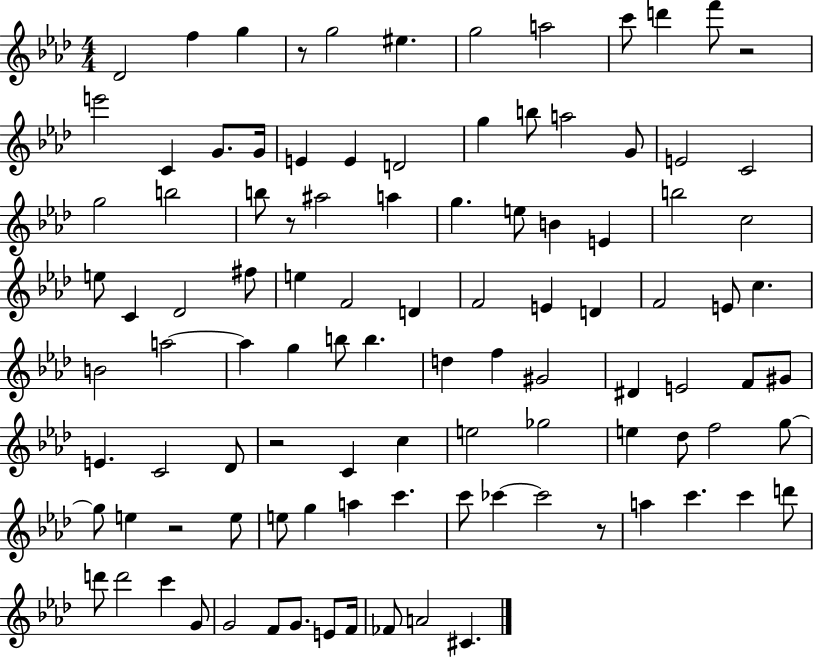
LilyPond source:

{
  \clef treble
  \numericTimeSignature
  \time 4/4
  \key aes \major
  des'2 f''4 g''4 | r8 g''2 eis''4. | g''2 a''2 | c'''8 d'''4 f'''8 r2 | \break e'''2 c'4 g'8. g'16 | e'4 e'4 d'2 | g''4 b''8 a''2 g'8 | e'2 c'2 | \break g''2 b''2 | b''8 r8 ais''2 a''4 | g''4. e''8 b'4 e'4 | b''2 c''2 | \break e''8 c'4 des'2 fis''8 | e''4 f'2 d'4 | f'2 e'4 d'4 | f'2 e'8 c''4. | \break b'2 a''2~ | a''4 g''4 b''8 b''4. | d''4 f''4 gis'2 | dis'4 e'2 f'8 gis'8 | \break e'4. c'2 des'8 | r2 c'4 c''4 | e''2 ges''2 | e''4 des''8 f''2 g''8~ | \break g''8 e''4 r2 e''8 | e''8 g''4 a''4 c'''4. | c'''8 ces'''4~ ces'''2 r8 | a''4 c'''4. c'''4 d'''8 | \break d'''8 d'''2 c'''4 g'8 | g'2 f'8 g'8. e'8 f'16 | fes'8 a'2 cis'4. | \bar "|."
}